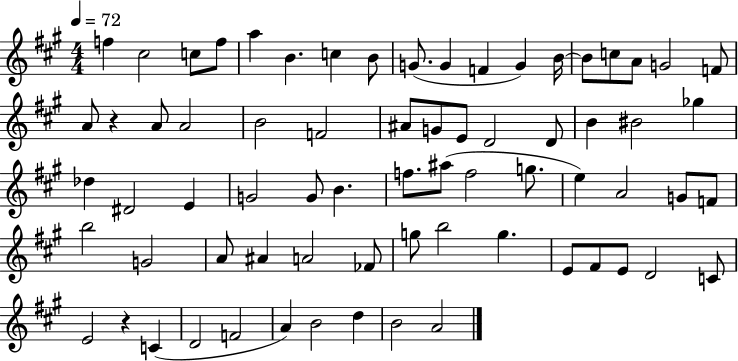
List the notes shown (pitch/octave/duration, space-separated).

F5/q C#5/h C5/e F5/e A5/q B4/q. C5/q B4/e G4/e. G4/q F4/q G4/q B4/s B4/e C5/e A4/e G4/h F4/e A4/e R/q A4/e A4/h B4/h F4/h A#4/e G4/e E4/e D4/h D4/e B4/q B#4/h Gb5/q Db5/q D#4/h E4/q G4/h G4/e B4/q. F5/e. A#5/e F5/h G5/e. E5/q A4/h G4/e F4/e B5/h G4/h A4/e A#4/q A4/h Fb4/e G5/e B5/h G5/q. E4/e F#4/e E4/e D4/h C4/e E4/h R/q C4/q D4/h F4/h A4/q B4/h D5/q B4/h A4/h